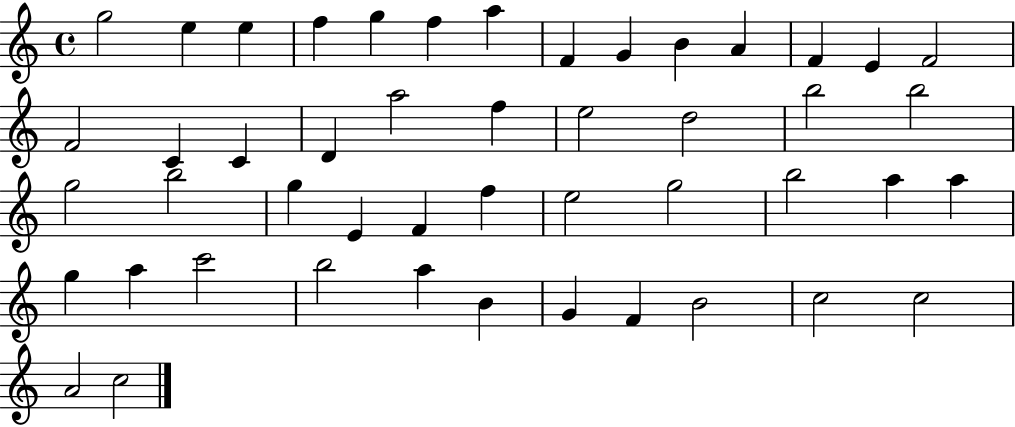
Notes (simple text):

G5/h E5/q E5/q F5/q G5/q F5/q A5/q F4/q G4/q B4/q A4/q F4/q E4/q F4/h F4/h C4/q C4/q D4/q A5/h F5/q E5/h D5/h B5/h B5/h G5/h B5/h G5/q E4/q F4/q F5/q E5/h G5/h B5/h A5/q A5/q G5/q A5/q C6/h B5/h A5/q B4/q G4/q F4/q B4/h C5/h C5/h A4/h C5/h